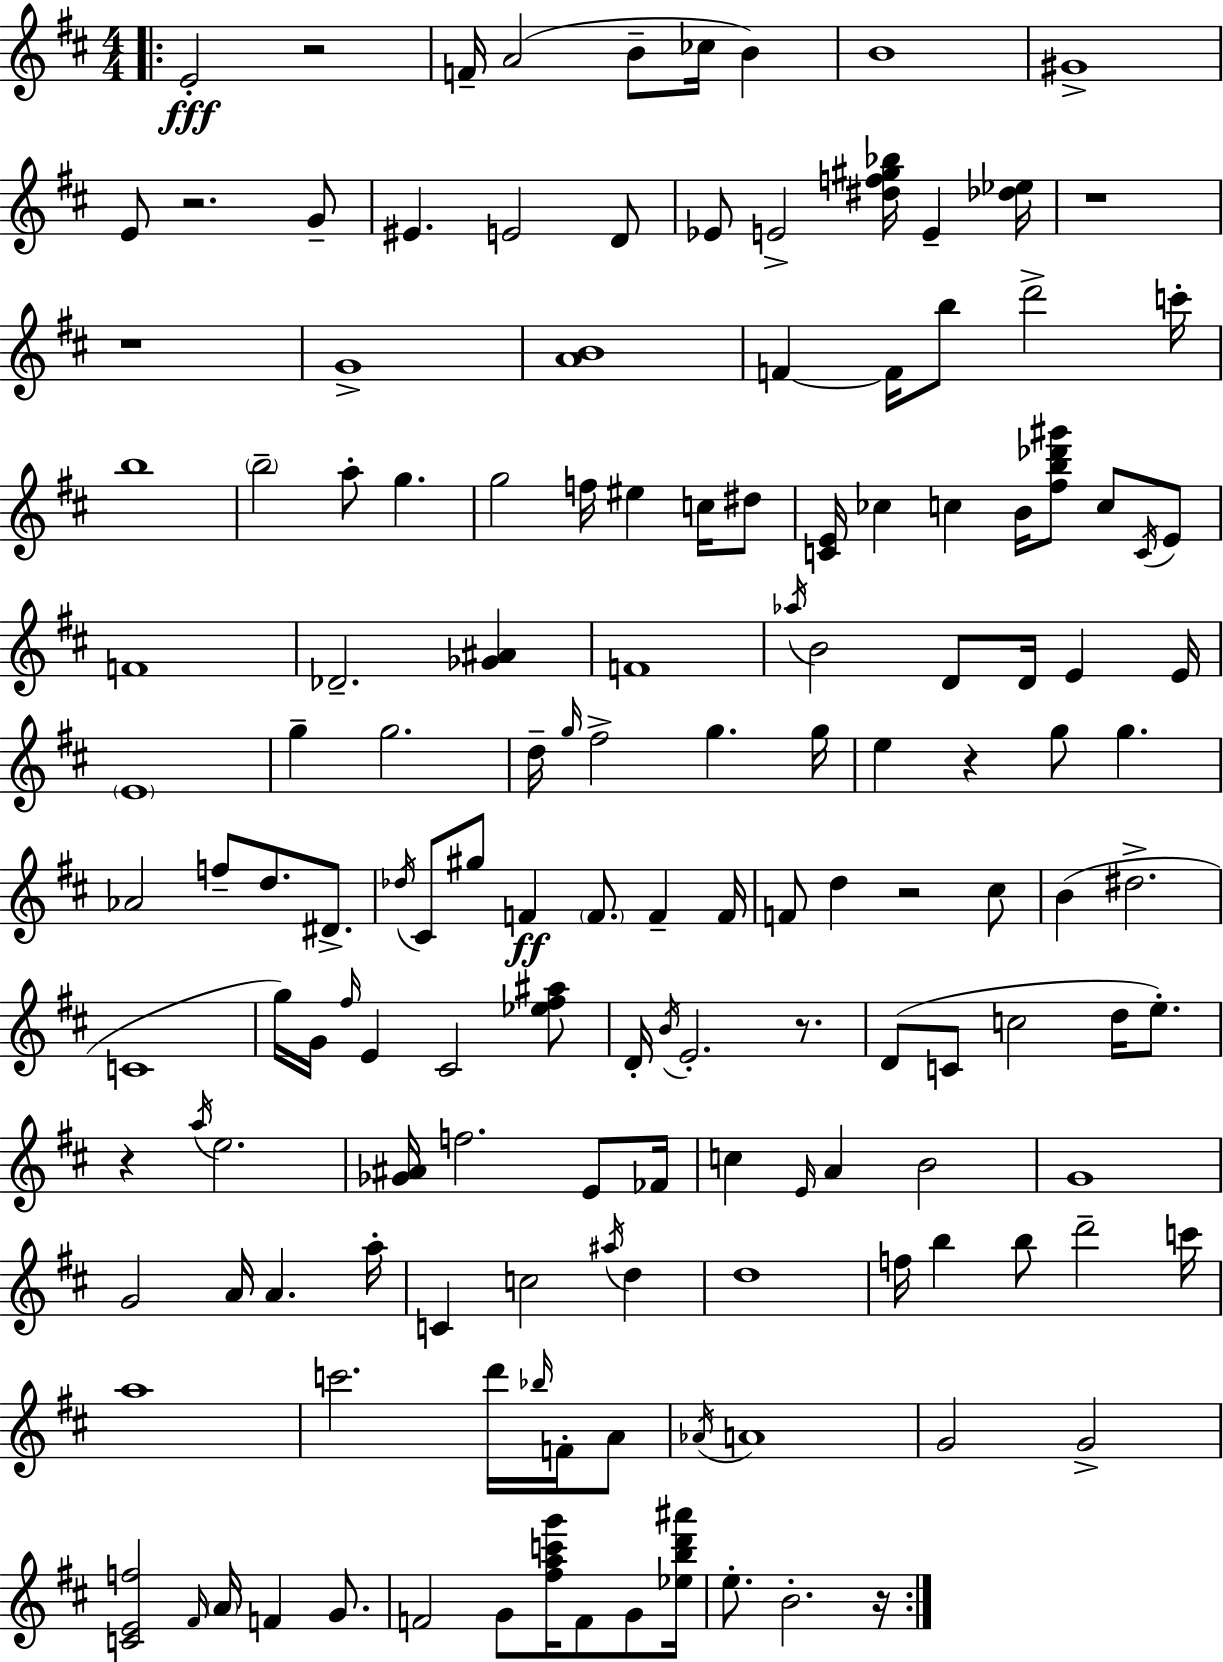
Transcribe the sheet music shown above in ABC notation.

X:1
T:
M:4/4
L:1/8
K:D
|: !fff!.E4 z4 | !tenuto!=F/2 (A4 !tenuto!B _c/2 B2) | B8 | !accent!^G8 |
E z6 !tenuto!G | ^E3 =E4 D | _E !accent!=E4 [^d=f^g_b]/2 !tenuto!=E2 [_d_e]/2 | z8 |
z8 | !accent!G8 | [AB]8 | =F2- =F/2 b !accent!d'4 .=c'/2 |
b8 | !tenuto!b4 .a g3 | g4 =f/2 ^e2 =c/2 ^d | [=CE]/2 _c2 =c2 B/2 [fb_d'^g'] =c {/=C/2} E |
=F8 | !tenuto!_D6 [_G^A]2 | =F8 | {/_a/2} B4 D D/2 E2 E/2 |
E8 | !tenuto!g2 g6 | !tenuto!d/2 {g/2} !accent!f4 g3 g/2 | e2 z2 g g3 |
_A4 !tenuto!=f d3/2 !accent!^D3/2 | {/_d/2} C ^g !ff!=F2 =F3/2 !tenuto!=F2 =F/2 | =F d2 z4 c | (B2 !accent!^d6 |
=C8 | g/2) G/2 {f/2} E2 C4 [_ef^a] | .D/2 {/B/2} .E6 z3/2 | (D =C =c4 d/2 .e3/2) |
z2 {/a/2} e6 | [_G^A]/2 =f6 E _F/2 | =c2 {E/2} A2 B4 | G8 |
G4 A/2 A3 .a/2 | =C2 =c4 {/^a/2} d2 | d8 | =f/2 b2 b !tenuto!d'4 =c'/2 |
a8 | =c'6 d'/2 {_b/2} .=F/2 A | {/_A/2} =A8 | G4 !accent!G4 |
[=CE=f]4 {^F/2} A/2 =F2 G3/2 | =F4 G [^fa=c'g']/2 =F G [_ebd'^a']/2 | .e3/2 .B6 z/2 :|